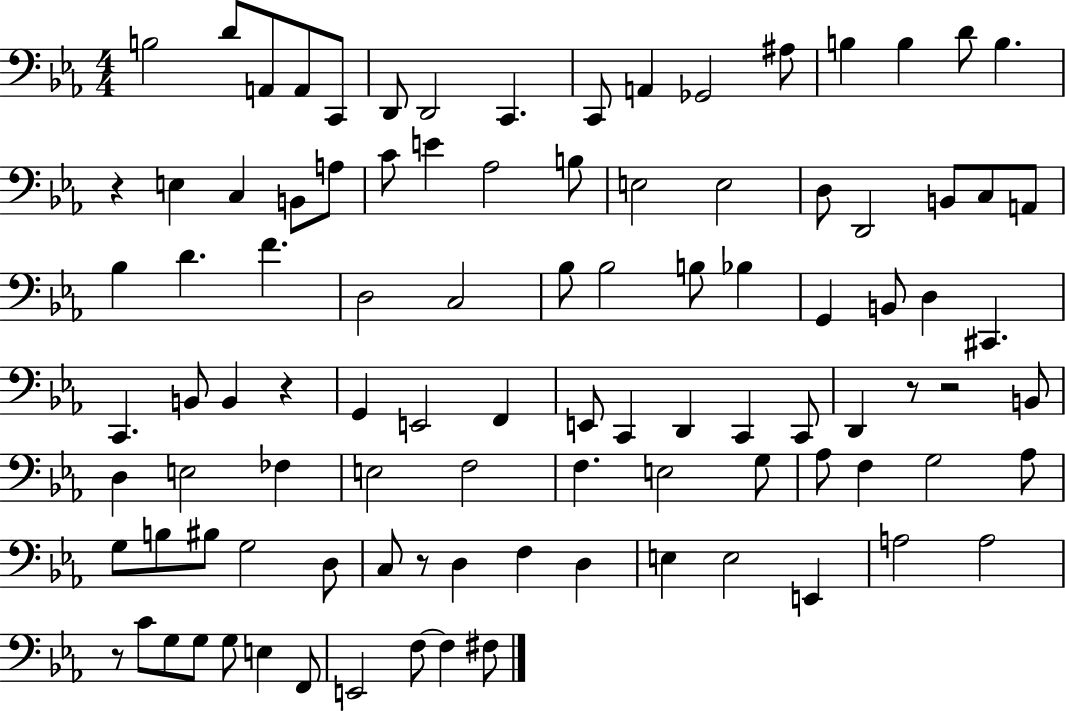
B3/h D4/e A2/e A2/e C2/e D2/e D2/h C2/q. C2/e A2/q Gb2/h A#3/e B3/q B3/q D4/e B3/q. R/q E3/q C3/q B2/e A3/e C4/e E4/q Ab3/h B3/e E3/h E3/h D3/e D2/h B2/e C3/e A2/e Bb3/q D4/q. F4/q. D3/h C3/h Bb3/e Bb3/h B3/e Bb3/q G2/q B2/e D3/q C#2/q. C2/q. B2/e B2/q R/q G2/q E2/h F2/q E2/e C2/q D2/q C2/q C2/e D2/q R/e R/h B2/e D3/q E3/h Fb3/q E3/h F3/h F3/q. E3/h G3/e Ab3/e F3/q G3/h Ab3/e G3/e B3/e B#3/e G3/h D3/e C3/e R/e D3/q F3/q D3/q E3/q E3/h E2/q A3/h A3/h R/e C4/e G3/e G3/e G3/e E3/q F2/e E2/h F3/e F3/q F#3/e